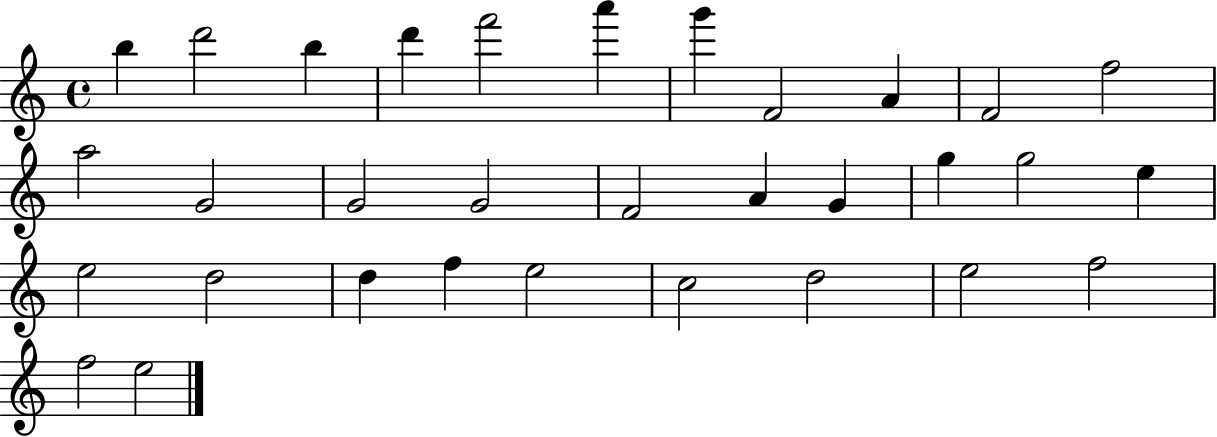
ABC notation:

X:1
T:
M:C
L:1/8
K:C
b2 d'4 b2 | d'2 f'4 a'2 | g'2 F4 A2 | F4 f4 |
a4 G4 | G4 G4 | F4 A2 G2 | g2 g4 e2 |
e4 d4 | d2 f2 e4 | c4 d4 | e4 f4 |
f4 e4 |]